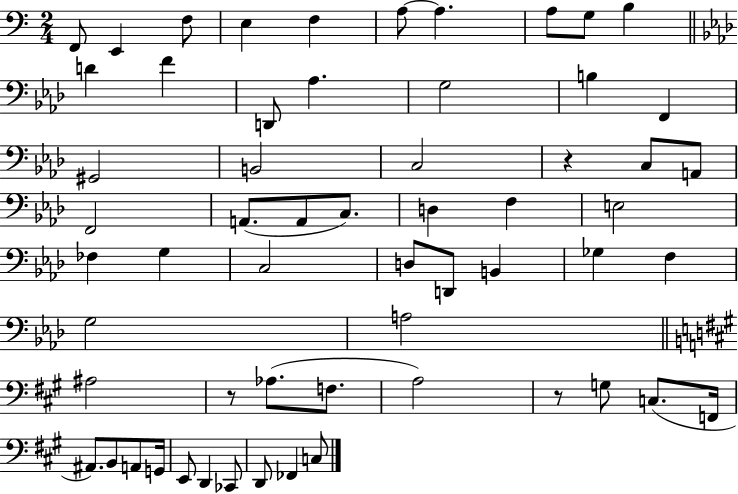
{
  \clef bass
  \numericTimeSignature
  \time 2/4
  \key c \major
  f,8 e,4 f8 | e4 f4 | a8~ a4. | a8 g8 b4 | \break \bar "||" \break \key aes \major d'4 f'4 | d,8 aes4. | g2 | b4 f,4 | \break gis,2 | b,2 | c2 | r4 c8 a,8 | \break f,2 | a,8.( a,8 c8.) | d4 f4 | e2 | \break fes4 g4 | c2 | d8 d,8 b,4 | ges4 f4 | \break g2 | a2 | \bar "||" \break \key a \major ais2 | r8 aes8.( f8. | a2) | r8 g8 c8.( f,16 | \break ais,8.) b,8 a,8 g,16 | e,8 d,4 ces,8 | d,8 fes,4 c8 | \bar "|."
}